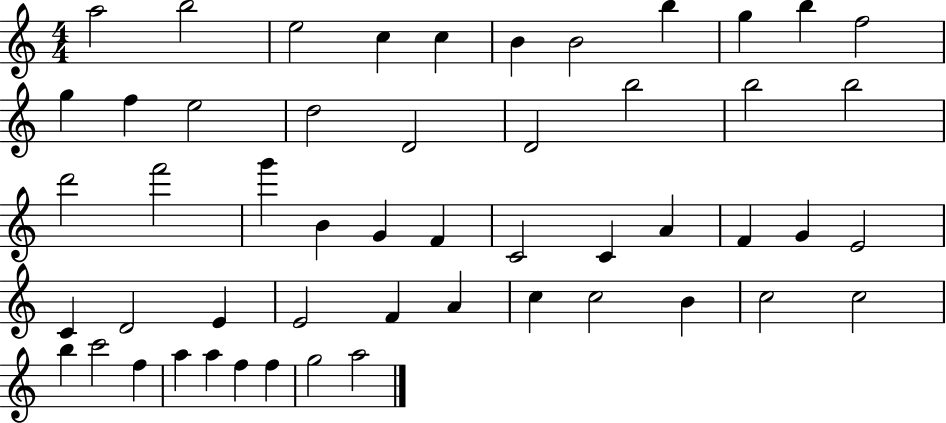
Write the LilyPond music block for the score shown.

{
  \clef treble
  \numericTimeSignature
  \time 4/4
  \key c \major
  a''2 b''2 | e''2 c''4 c''4 | b'4 b'2 b''4 | g''4 b''4 f''2 | \break g''4 f''4 e''2 | d''2 d'2 | d'2 b''2 | b''2 b''2 | \break d'''2 f'''2 | g'''4 b'4 g'4 f'4 | c'2 c'4 a'4 | f'4 g'4 e'2 | \break c'4 d'2 e'4 | e'2 f'4 a'4 | c''4 c''2 b'4 | c''2 c''2 | \break b''4 c'''2 f''4 | a''4 a''4 f''4 f''4 | g''2 a''2 | \bar "|."
}